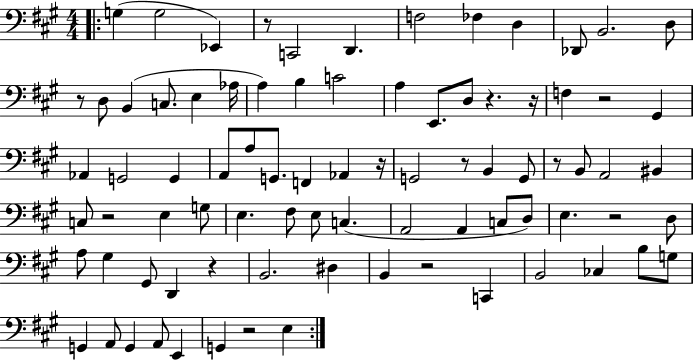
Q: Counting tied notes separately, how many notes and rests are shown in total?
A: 83